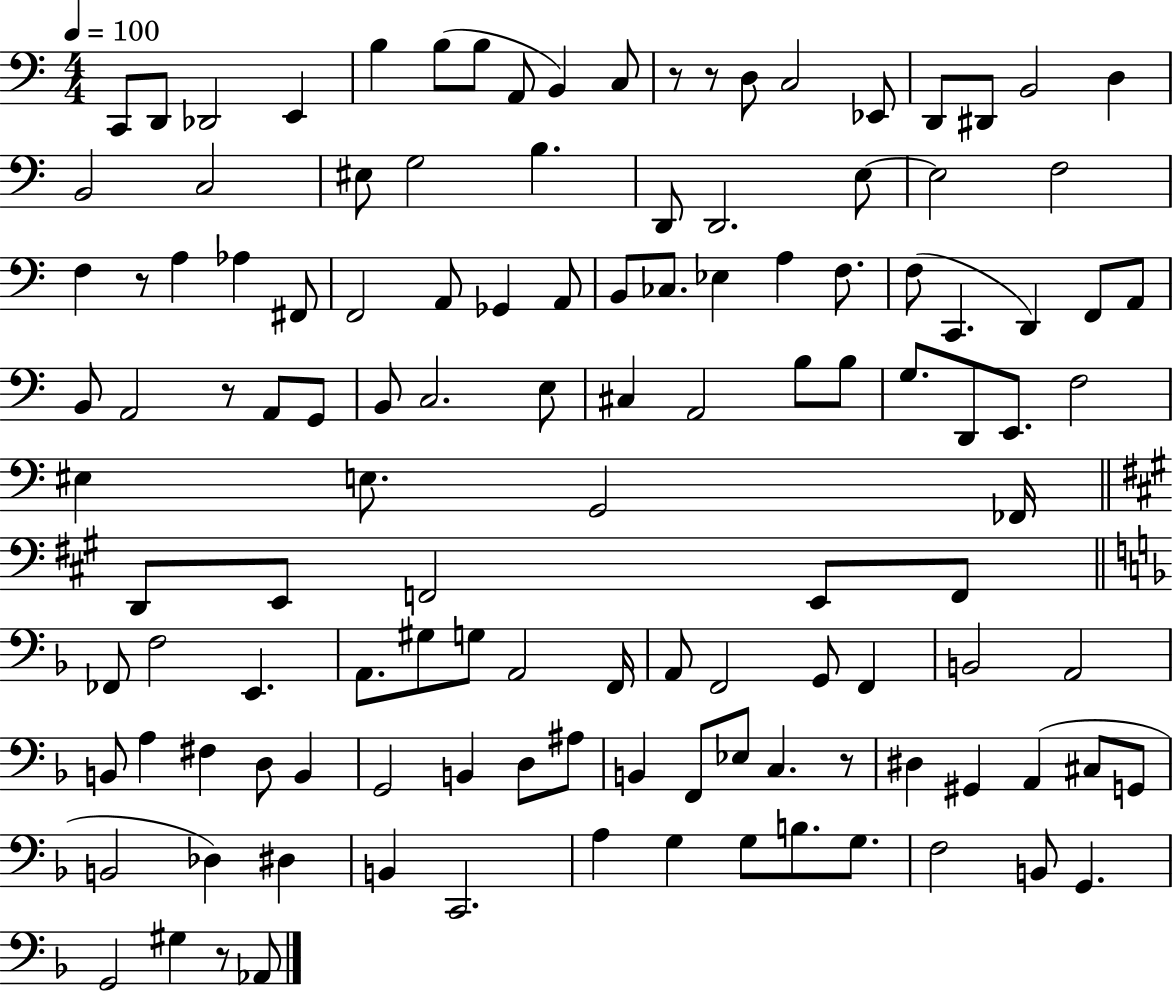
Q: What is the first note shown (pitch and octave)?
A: C2